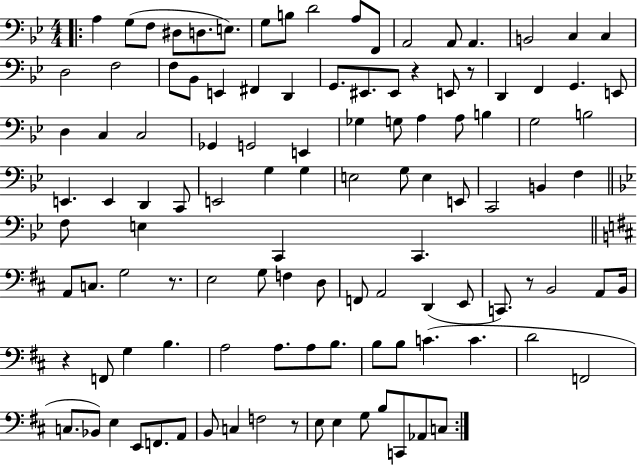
{
  \clef bass
  \numericTimeSignature
  \time 4/4
  \key bes \major
  \repeat volta 2 { \bar ".|:" a4 g8( f8 dis8 d8. e8.) | g8 b8 d'2 a8 f,8 | a,2 a,8 a,4. | b,2 c4 c4 | \break d2 f2 | f8 bes,8 e,4 fis,4 d,4 | g,8. eis,8. eis,8 r4 e,8 r8 | d,4 f,4 g,4. e,8 | \break d4 c4 c2 | ges,4 g,2 e,4 | ges4 g8 a4 a8 b4 | g2 b2 | \break e,4. e,4 d,4 c,8 | e,2 g4 g4 | e2 g8 e4 e,8 | c,2 b,4 f4 | \break \bar "||" \break \key g \minor f8 e4 c,4 c,4. | \bar "||" \break \key b \minor a,8 c8. g2 r8. | e2 g8 f4 d8 | f,8 a,2 d,4( e,8 | c,8.) r8 b,2 a,8 b,16 | \break r4 f,8 g4 b4. | a2 a8. a8 b8. | b8 b8 c'4.( c'4. | d'2 f,2 | \break c8. bes,8) e4 e,8 f,8. a,8 | b,8 c4 f2 r8 | e8 e4 g8 b8 c,8 aes,8 c8 | }
}